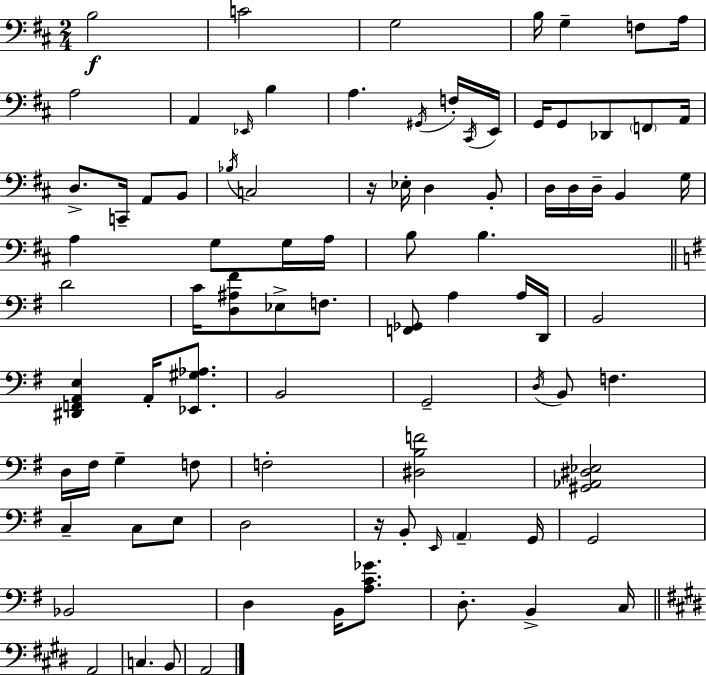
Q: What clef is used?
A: bass